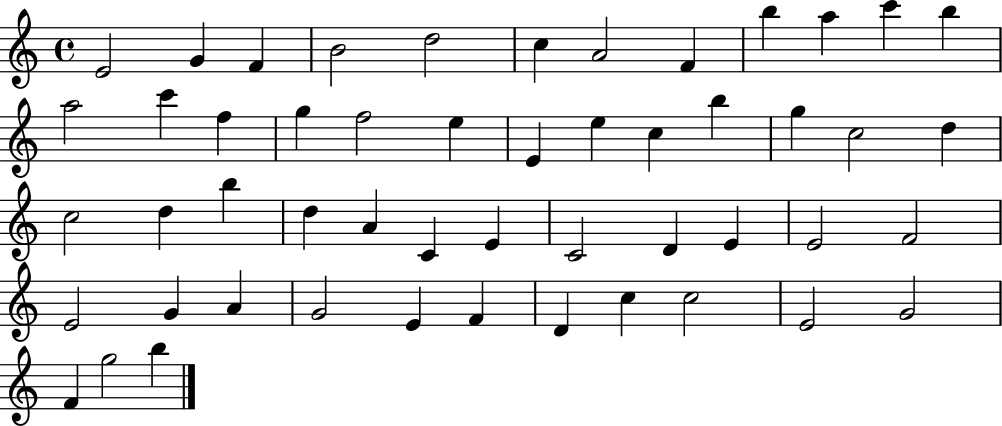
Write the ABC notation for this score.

X:1
T:
M:C
L:1/8
K:C
E4 G2 F2 | B4 d4 | c2 A4 F2 | b2 a2 c'2 b2 |
a4 c'2 f2 | g2 f4 e2 | E2 e2 c2 b2 | g2 c4 d2 |
c4 d2 b2 | d2 A2 C2 E2 | C4 D2 E2 | E4 F4 |
E4 G2 A2 | G4 E2 F2 | D2 c2 c4 | E4 G4 |
F2 g4 b2 |]